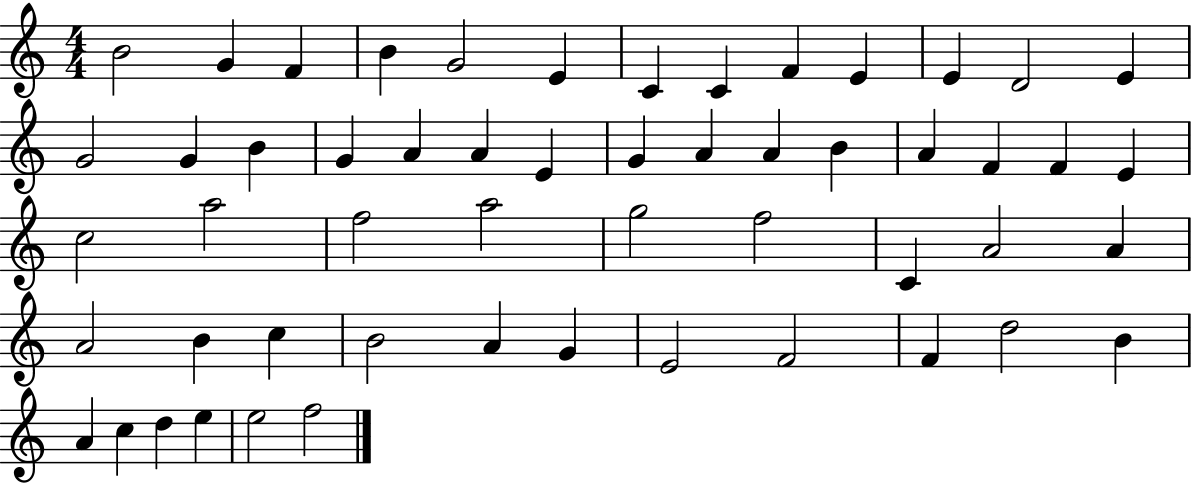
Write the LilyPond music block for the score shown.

{
  \clef treble
  \numericTimeSignature
  \time 4/4
  \key c \major
  b'2 g'4 f'4 | b'4 g'2 e'4 | c'4 c'4 f'4 e'4 | e'4 d'2 e'4 | \break g'2 g'4 b'4 | g'4 a'4 a'4 e'4 | g'4 a'4 a'4 b'4 | a'4 f'4 f'4 e'4 | \break c''2 a''2 | f''2 a''2 | g''2 f''2 | c'4 a'2 a'4 | \break a'2 b'4 c''4 | b'2 a'4 g'4 | e'2 f'2 | f'4 d''2 b'4 | \break a'4 c''4 d''4 e''4 | e''2 f''2 | \bar "|."
}